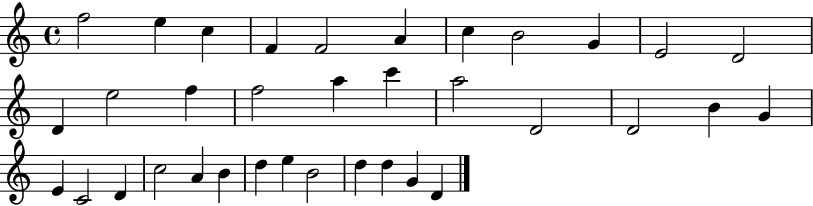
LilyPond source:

{
  \clef treble
  \time 4/4
  \defaultTimeSignature
  \key c \major
  f''2 e''4 c''4 | f'4 f'2 a'4 | c''4 b'2 g'4 | e'2 d'2 | \break d'4 e''2 f''4 | f''2 a''4 c'''4 | a''2 d'2 | d'2 b'4 g'4 | \break e'4 c'2 d'4 | c''2 a'4 b'4 | d''4 e''4 b'2 | d''4 d''4 g'4 d'4 | \break \bar "|."
}